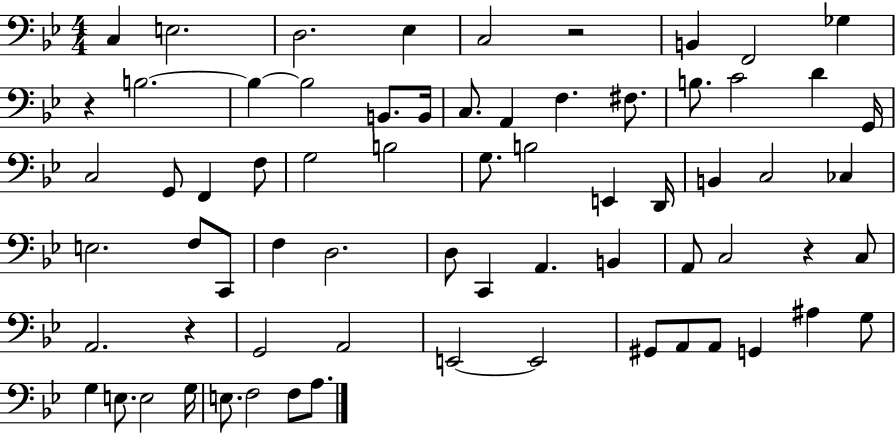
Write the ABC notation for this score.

X:1
T:
M:4/4
L:1/8
K:Bb clef=bass
C,2 =E,6 | D,6 E,2 | C,4 z4 | =B,,2 F,,4 _G,2 |
z2 =B,6- | =B,2- =B,4 =B,,3/2 =B,,/2 | C,3/2 A,,2 F,3 ^F,3/2 | =B,3/2 C4 D2 G,,/2 |
C,4 G,, F,,2 F, | G,4 =B,4 | G,3/2 =B,4 =E,,2 D,,/2 | =B,,2 C,4 _C,2 |
=E,6 F, C,, | F,2 D,6 | D, C,,2 A,,3 =B,,2 | A,, C,4 z2 C, |
A,,6 z2 | G,,4 A,,4 | =E,,4- =E,,4 | ^G,, A,, A,, =G,,2 ^A,2 =G, |
G,2 =E,3/2 =E,4 G,/2 | =E,3/2 F,4 F, A,3/2 |]